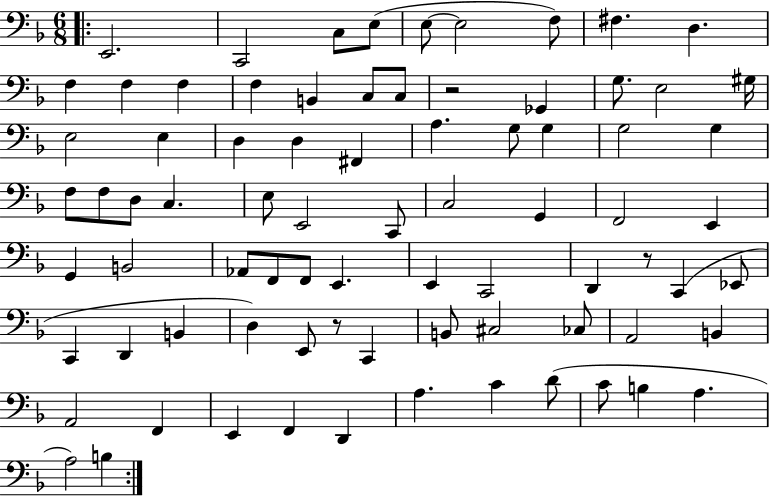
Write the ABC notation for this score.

X:1
T:
M:6/8
L:1/8
K:F clef=bass
|: E,,6 | C,,4 C, (E, | E,- E,4 F,) | ^F,3 D,3 |
F,2 F,2 F,2 | F,2 =B,,2 C, C, | z4 _G,,2 | G,3/2 E,4 ^G,/2 |
E,4 E,2 | D,2 D,2 ^F,,2 | A,3 G, G,2 | G,4 G,2 |
F, F, D, C,3 | E, E,,4 C,, | C,4 G,,2 | F,,4 E,,2 |
G,,2 =B,,4 | _A,, F,, F,, E,,3 | E,,2 C,,4 | D,,2 z (C,,2 _E,, |
C,,2 D,,2 =B,,2 | D,2) E,, z C,,2 | =B,, ^C,4 _C, | A,,4 =B,,2 |
A,,4 F,,2 | E,,2 F,,2 D,,2 | A,3 C2 (D | C =B,2 A,3 |
A,4) =B,2 :|